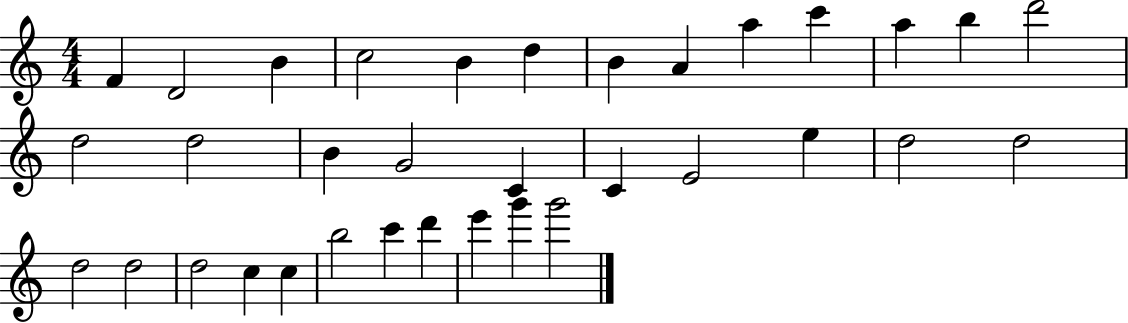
F4/q D4/h B4/q C5/h B4/q D5/q B4/q A4/q A5/q C6/q A5/q B5/q D6/h D5/h D5/h B4/q G4/h C4/q C4/q E4/h E5/q D5/h D5/h D5/h D5/h D5/h C5/q C5/q B5/h C6/q D6/q E6/q G6/q G6/h